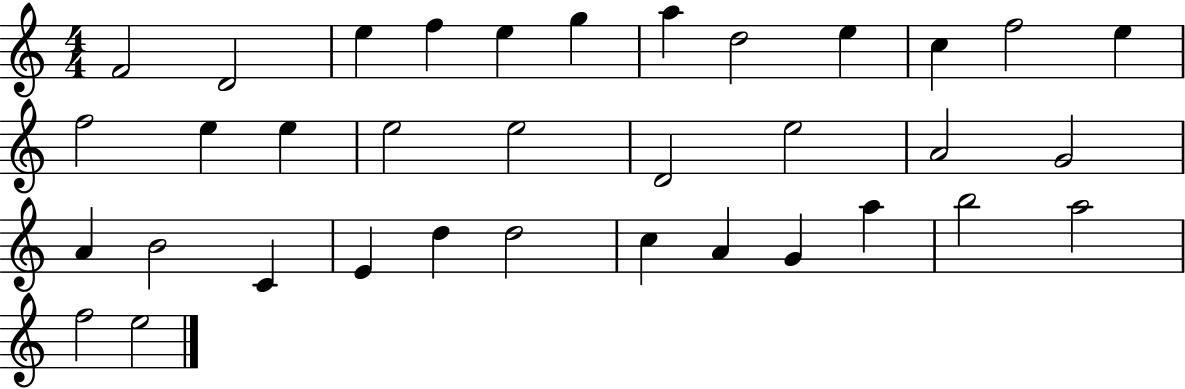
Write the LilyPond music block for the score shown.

{
  \clef treble
  \numericTimeSignature
  \time 4/4
  \key c \major
  f'2 d'2 | e''4 f''4 e''4 g''4 | a''4 d''2 e''4 | c''4 f''2 e''4 | \break f''2 e''4 e''4 | e''2 e''2 | d'2 e''2 | a'2 g'2 | \break a'4 b'2 c'4 | e'4 d''4 d''2 | c''4 a'4 g'4 a''4 | b''2 a''2 | \break f''2 e''2 | \bar "|."
}